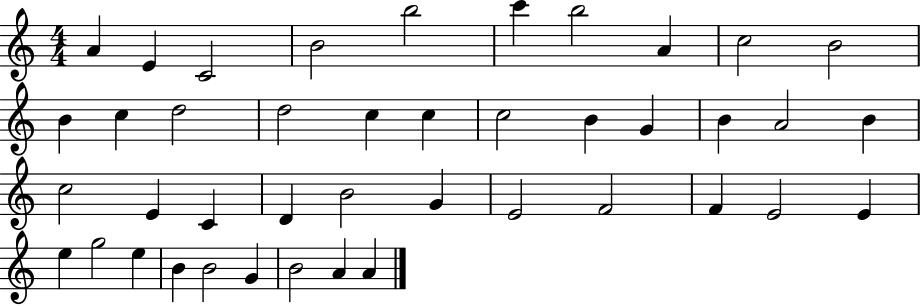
{
  \clef treble
  \numericTimeSignature
  \time 4/4
  \key c \major
  a'4 e'4 c'2 | b'2 b''2 | c'''4 b''2 a'4 | c''2 b'2 | \break b'4 c''4 d''2 | d''2 c''4 c''4 | c''2 b'4 g'4 | b'4 a'2 b'4 | \break c''2 e'4 c'4 | d'4 b'2 g'4 | e'2 f'2 | f'4 e'2 e'4 | \break e''4 g''2 e''4 | b'4 b'2 g'4 | b'2 a'4 a'4 | \bar "|."
}